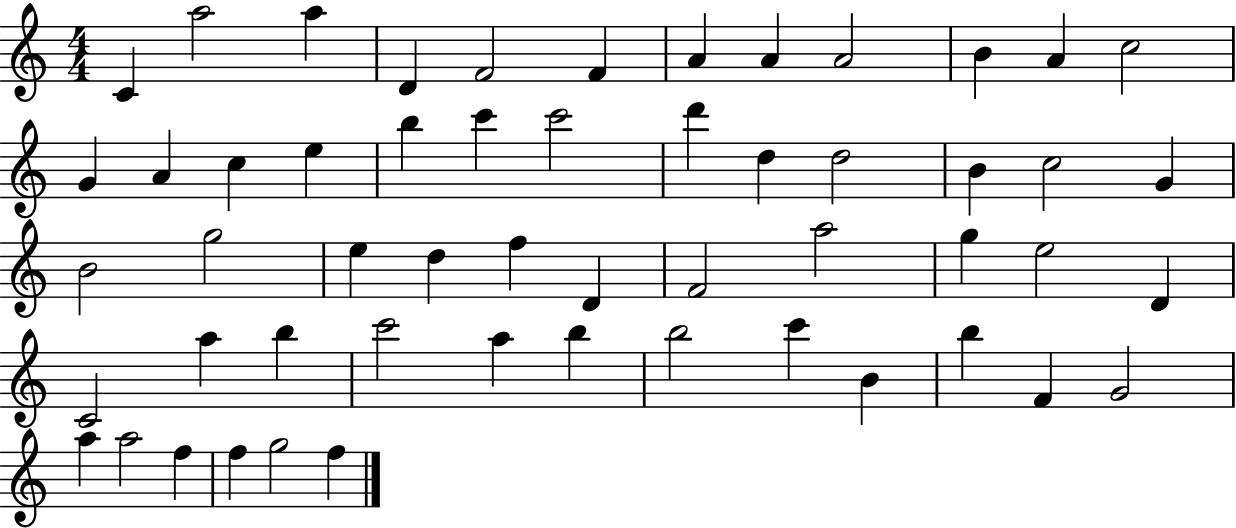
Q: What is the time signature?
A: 4/4